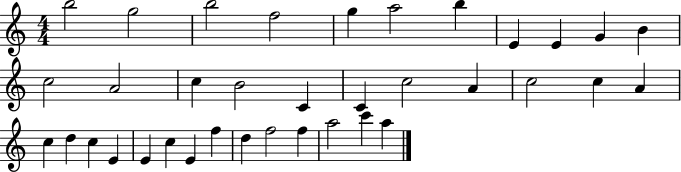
X:1
T:
M:4/4
L:1/8
K:C
b4 g4 | b4 f4 | g2 a4 b2 | E2 E2 G2 B2 |
c4 A4 | c2 B4 C2 | C2 c4 A2 | c4 c2 A2 |
c2 d2 c2 E2 | E2 c2 E2 f2 | d2 f4 f2 | a4 c'2 a2 |]